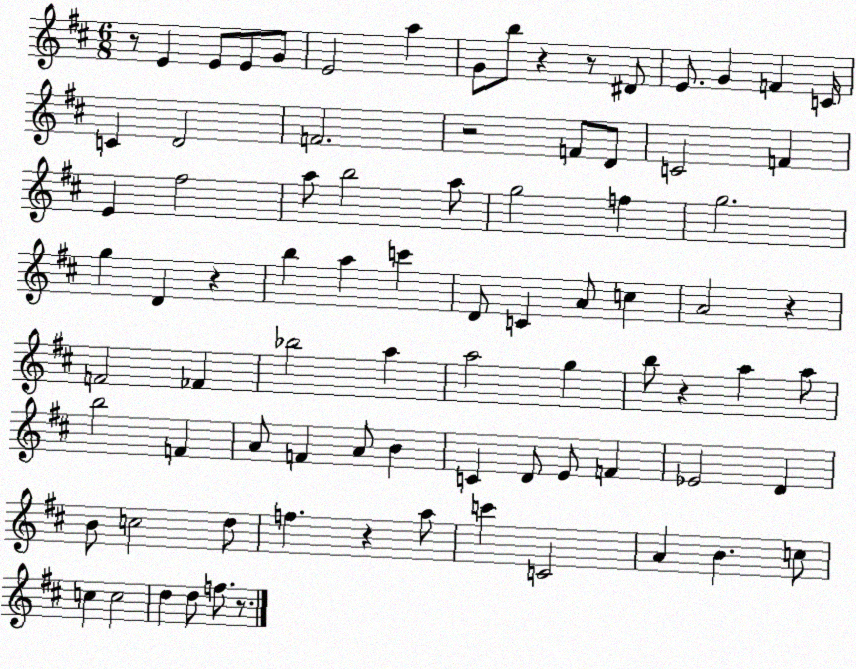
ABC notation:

X:1
T:
M:6/8
L:1/8
K:D
z E2 E E G | E4 a2 | G b z2 z ^D | E3/2 G2 =F2 =C/2 |
=C2 D4 | =F6 | z4 =F D | =C4 =F2 |
E2 f4 | a b4 a | g4 =f2 | g6 |
g2 D2 z2 | b2 a2 =c'2 | D =C2 A =c2 | A4 z2 |
=F4 _F2 | _b4 a2 | a4 g2 | b z2 a2 a |
b4 =F2 | A =F2 A B2 | =C2 D E =F2 | _E4 D2 |
B =c4 d | =f3 z2 a | =c'2 =C4 | A2 B3 =c |
=c2 =c4 | d2 d =f3/2 z3/2 |]